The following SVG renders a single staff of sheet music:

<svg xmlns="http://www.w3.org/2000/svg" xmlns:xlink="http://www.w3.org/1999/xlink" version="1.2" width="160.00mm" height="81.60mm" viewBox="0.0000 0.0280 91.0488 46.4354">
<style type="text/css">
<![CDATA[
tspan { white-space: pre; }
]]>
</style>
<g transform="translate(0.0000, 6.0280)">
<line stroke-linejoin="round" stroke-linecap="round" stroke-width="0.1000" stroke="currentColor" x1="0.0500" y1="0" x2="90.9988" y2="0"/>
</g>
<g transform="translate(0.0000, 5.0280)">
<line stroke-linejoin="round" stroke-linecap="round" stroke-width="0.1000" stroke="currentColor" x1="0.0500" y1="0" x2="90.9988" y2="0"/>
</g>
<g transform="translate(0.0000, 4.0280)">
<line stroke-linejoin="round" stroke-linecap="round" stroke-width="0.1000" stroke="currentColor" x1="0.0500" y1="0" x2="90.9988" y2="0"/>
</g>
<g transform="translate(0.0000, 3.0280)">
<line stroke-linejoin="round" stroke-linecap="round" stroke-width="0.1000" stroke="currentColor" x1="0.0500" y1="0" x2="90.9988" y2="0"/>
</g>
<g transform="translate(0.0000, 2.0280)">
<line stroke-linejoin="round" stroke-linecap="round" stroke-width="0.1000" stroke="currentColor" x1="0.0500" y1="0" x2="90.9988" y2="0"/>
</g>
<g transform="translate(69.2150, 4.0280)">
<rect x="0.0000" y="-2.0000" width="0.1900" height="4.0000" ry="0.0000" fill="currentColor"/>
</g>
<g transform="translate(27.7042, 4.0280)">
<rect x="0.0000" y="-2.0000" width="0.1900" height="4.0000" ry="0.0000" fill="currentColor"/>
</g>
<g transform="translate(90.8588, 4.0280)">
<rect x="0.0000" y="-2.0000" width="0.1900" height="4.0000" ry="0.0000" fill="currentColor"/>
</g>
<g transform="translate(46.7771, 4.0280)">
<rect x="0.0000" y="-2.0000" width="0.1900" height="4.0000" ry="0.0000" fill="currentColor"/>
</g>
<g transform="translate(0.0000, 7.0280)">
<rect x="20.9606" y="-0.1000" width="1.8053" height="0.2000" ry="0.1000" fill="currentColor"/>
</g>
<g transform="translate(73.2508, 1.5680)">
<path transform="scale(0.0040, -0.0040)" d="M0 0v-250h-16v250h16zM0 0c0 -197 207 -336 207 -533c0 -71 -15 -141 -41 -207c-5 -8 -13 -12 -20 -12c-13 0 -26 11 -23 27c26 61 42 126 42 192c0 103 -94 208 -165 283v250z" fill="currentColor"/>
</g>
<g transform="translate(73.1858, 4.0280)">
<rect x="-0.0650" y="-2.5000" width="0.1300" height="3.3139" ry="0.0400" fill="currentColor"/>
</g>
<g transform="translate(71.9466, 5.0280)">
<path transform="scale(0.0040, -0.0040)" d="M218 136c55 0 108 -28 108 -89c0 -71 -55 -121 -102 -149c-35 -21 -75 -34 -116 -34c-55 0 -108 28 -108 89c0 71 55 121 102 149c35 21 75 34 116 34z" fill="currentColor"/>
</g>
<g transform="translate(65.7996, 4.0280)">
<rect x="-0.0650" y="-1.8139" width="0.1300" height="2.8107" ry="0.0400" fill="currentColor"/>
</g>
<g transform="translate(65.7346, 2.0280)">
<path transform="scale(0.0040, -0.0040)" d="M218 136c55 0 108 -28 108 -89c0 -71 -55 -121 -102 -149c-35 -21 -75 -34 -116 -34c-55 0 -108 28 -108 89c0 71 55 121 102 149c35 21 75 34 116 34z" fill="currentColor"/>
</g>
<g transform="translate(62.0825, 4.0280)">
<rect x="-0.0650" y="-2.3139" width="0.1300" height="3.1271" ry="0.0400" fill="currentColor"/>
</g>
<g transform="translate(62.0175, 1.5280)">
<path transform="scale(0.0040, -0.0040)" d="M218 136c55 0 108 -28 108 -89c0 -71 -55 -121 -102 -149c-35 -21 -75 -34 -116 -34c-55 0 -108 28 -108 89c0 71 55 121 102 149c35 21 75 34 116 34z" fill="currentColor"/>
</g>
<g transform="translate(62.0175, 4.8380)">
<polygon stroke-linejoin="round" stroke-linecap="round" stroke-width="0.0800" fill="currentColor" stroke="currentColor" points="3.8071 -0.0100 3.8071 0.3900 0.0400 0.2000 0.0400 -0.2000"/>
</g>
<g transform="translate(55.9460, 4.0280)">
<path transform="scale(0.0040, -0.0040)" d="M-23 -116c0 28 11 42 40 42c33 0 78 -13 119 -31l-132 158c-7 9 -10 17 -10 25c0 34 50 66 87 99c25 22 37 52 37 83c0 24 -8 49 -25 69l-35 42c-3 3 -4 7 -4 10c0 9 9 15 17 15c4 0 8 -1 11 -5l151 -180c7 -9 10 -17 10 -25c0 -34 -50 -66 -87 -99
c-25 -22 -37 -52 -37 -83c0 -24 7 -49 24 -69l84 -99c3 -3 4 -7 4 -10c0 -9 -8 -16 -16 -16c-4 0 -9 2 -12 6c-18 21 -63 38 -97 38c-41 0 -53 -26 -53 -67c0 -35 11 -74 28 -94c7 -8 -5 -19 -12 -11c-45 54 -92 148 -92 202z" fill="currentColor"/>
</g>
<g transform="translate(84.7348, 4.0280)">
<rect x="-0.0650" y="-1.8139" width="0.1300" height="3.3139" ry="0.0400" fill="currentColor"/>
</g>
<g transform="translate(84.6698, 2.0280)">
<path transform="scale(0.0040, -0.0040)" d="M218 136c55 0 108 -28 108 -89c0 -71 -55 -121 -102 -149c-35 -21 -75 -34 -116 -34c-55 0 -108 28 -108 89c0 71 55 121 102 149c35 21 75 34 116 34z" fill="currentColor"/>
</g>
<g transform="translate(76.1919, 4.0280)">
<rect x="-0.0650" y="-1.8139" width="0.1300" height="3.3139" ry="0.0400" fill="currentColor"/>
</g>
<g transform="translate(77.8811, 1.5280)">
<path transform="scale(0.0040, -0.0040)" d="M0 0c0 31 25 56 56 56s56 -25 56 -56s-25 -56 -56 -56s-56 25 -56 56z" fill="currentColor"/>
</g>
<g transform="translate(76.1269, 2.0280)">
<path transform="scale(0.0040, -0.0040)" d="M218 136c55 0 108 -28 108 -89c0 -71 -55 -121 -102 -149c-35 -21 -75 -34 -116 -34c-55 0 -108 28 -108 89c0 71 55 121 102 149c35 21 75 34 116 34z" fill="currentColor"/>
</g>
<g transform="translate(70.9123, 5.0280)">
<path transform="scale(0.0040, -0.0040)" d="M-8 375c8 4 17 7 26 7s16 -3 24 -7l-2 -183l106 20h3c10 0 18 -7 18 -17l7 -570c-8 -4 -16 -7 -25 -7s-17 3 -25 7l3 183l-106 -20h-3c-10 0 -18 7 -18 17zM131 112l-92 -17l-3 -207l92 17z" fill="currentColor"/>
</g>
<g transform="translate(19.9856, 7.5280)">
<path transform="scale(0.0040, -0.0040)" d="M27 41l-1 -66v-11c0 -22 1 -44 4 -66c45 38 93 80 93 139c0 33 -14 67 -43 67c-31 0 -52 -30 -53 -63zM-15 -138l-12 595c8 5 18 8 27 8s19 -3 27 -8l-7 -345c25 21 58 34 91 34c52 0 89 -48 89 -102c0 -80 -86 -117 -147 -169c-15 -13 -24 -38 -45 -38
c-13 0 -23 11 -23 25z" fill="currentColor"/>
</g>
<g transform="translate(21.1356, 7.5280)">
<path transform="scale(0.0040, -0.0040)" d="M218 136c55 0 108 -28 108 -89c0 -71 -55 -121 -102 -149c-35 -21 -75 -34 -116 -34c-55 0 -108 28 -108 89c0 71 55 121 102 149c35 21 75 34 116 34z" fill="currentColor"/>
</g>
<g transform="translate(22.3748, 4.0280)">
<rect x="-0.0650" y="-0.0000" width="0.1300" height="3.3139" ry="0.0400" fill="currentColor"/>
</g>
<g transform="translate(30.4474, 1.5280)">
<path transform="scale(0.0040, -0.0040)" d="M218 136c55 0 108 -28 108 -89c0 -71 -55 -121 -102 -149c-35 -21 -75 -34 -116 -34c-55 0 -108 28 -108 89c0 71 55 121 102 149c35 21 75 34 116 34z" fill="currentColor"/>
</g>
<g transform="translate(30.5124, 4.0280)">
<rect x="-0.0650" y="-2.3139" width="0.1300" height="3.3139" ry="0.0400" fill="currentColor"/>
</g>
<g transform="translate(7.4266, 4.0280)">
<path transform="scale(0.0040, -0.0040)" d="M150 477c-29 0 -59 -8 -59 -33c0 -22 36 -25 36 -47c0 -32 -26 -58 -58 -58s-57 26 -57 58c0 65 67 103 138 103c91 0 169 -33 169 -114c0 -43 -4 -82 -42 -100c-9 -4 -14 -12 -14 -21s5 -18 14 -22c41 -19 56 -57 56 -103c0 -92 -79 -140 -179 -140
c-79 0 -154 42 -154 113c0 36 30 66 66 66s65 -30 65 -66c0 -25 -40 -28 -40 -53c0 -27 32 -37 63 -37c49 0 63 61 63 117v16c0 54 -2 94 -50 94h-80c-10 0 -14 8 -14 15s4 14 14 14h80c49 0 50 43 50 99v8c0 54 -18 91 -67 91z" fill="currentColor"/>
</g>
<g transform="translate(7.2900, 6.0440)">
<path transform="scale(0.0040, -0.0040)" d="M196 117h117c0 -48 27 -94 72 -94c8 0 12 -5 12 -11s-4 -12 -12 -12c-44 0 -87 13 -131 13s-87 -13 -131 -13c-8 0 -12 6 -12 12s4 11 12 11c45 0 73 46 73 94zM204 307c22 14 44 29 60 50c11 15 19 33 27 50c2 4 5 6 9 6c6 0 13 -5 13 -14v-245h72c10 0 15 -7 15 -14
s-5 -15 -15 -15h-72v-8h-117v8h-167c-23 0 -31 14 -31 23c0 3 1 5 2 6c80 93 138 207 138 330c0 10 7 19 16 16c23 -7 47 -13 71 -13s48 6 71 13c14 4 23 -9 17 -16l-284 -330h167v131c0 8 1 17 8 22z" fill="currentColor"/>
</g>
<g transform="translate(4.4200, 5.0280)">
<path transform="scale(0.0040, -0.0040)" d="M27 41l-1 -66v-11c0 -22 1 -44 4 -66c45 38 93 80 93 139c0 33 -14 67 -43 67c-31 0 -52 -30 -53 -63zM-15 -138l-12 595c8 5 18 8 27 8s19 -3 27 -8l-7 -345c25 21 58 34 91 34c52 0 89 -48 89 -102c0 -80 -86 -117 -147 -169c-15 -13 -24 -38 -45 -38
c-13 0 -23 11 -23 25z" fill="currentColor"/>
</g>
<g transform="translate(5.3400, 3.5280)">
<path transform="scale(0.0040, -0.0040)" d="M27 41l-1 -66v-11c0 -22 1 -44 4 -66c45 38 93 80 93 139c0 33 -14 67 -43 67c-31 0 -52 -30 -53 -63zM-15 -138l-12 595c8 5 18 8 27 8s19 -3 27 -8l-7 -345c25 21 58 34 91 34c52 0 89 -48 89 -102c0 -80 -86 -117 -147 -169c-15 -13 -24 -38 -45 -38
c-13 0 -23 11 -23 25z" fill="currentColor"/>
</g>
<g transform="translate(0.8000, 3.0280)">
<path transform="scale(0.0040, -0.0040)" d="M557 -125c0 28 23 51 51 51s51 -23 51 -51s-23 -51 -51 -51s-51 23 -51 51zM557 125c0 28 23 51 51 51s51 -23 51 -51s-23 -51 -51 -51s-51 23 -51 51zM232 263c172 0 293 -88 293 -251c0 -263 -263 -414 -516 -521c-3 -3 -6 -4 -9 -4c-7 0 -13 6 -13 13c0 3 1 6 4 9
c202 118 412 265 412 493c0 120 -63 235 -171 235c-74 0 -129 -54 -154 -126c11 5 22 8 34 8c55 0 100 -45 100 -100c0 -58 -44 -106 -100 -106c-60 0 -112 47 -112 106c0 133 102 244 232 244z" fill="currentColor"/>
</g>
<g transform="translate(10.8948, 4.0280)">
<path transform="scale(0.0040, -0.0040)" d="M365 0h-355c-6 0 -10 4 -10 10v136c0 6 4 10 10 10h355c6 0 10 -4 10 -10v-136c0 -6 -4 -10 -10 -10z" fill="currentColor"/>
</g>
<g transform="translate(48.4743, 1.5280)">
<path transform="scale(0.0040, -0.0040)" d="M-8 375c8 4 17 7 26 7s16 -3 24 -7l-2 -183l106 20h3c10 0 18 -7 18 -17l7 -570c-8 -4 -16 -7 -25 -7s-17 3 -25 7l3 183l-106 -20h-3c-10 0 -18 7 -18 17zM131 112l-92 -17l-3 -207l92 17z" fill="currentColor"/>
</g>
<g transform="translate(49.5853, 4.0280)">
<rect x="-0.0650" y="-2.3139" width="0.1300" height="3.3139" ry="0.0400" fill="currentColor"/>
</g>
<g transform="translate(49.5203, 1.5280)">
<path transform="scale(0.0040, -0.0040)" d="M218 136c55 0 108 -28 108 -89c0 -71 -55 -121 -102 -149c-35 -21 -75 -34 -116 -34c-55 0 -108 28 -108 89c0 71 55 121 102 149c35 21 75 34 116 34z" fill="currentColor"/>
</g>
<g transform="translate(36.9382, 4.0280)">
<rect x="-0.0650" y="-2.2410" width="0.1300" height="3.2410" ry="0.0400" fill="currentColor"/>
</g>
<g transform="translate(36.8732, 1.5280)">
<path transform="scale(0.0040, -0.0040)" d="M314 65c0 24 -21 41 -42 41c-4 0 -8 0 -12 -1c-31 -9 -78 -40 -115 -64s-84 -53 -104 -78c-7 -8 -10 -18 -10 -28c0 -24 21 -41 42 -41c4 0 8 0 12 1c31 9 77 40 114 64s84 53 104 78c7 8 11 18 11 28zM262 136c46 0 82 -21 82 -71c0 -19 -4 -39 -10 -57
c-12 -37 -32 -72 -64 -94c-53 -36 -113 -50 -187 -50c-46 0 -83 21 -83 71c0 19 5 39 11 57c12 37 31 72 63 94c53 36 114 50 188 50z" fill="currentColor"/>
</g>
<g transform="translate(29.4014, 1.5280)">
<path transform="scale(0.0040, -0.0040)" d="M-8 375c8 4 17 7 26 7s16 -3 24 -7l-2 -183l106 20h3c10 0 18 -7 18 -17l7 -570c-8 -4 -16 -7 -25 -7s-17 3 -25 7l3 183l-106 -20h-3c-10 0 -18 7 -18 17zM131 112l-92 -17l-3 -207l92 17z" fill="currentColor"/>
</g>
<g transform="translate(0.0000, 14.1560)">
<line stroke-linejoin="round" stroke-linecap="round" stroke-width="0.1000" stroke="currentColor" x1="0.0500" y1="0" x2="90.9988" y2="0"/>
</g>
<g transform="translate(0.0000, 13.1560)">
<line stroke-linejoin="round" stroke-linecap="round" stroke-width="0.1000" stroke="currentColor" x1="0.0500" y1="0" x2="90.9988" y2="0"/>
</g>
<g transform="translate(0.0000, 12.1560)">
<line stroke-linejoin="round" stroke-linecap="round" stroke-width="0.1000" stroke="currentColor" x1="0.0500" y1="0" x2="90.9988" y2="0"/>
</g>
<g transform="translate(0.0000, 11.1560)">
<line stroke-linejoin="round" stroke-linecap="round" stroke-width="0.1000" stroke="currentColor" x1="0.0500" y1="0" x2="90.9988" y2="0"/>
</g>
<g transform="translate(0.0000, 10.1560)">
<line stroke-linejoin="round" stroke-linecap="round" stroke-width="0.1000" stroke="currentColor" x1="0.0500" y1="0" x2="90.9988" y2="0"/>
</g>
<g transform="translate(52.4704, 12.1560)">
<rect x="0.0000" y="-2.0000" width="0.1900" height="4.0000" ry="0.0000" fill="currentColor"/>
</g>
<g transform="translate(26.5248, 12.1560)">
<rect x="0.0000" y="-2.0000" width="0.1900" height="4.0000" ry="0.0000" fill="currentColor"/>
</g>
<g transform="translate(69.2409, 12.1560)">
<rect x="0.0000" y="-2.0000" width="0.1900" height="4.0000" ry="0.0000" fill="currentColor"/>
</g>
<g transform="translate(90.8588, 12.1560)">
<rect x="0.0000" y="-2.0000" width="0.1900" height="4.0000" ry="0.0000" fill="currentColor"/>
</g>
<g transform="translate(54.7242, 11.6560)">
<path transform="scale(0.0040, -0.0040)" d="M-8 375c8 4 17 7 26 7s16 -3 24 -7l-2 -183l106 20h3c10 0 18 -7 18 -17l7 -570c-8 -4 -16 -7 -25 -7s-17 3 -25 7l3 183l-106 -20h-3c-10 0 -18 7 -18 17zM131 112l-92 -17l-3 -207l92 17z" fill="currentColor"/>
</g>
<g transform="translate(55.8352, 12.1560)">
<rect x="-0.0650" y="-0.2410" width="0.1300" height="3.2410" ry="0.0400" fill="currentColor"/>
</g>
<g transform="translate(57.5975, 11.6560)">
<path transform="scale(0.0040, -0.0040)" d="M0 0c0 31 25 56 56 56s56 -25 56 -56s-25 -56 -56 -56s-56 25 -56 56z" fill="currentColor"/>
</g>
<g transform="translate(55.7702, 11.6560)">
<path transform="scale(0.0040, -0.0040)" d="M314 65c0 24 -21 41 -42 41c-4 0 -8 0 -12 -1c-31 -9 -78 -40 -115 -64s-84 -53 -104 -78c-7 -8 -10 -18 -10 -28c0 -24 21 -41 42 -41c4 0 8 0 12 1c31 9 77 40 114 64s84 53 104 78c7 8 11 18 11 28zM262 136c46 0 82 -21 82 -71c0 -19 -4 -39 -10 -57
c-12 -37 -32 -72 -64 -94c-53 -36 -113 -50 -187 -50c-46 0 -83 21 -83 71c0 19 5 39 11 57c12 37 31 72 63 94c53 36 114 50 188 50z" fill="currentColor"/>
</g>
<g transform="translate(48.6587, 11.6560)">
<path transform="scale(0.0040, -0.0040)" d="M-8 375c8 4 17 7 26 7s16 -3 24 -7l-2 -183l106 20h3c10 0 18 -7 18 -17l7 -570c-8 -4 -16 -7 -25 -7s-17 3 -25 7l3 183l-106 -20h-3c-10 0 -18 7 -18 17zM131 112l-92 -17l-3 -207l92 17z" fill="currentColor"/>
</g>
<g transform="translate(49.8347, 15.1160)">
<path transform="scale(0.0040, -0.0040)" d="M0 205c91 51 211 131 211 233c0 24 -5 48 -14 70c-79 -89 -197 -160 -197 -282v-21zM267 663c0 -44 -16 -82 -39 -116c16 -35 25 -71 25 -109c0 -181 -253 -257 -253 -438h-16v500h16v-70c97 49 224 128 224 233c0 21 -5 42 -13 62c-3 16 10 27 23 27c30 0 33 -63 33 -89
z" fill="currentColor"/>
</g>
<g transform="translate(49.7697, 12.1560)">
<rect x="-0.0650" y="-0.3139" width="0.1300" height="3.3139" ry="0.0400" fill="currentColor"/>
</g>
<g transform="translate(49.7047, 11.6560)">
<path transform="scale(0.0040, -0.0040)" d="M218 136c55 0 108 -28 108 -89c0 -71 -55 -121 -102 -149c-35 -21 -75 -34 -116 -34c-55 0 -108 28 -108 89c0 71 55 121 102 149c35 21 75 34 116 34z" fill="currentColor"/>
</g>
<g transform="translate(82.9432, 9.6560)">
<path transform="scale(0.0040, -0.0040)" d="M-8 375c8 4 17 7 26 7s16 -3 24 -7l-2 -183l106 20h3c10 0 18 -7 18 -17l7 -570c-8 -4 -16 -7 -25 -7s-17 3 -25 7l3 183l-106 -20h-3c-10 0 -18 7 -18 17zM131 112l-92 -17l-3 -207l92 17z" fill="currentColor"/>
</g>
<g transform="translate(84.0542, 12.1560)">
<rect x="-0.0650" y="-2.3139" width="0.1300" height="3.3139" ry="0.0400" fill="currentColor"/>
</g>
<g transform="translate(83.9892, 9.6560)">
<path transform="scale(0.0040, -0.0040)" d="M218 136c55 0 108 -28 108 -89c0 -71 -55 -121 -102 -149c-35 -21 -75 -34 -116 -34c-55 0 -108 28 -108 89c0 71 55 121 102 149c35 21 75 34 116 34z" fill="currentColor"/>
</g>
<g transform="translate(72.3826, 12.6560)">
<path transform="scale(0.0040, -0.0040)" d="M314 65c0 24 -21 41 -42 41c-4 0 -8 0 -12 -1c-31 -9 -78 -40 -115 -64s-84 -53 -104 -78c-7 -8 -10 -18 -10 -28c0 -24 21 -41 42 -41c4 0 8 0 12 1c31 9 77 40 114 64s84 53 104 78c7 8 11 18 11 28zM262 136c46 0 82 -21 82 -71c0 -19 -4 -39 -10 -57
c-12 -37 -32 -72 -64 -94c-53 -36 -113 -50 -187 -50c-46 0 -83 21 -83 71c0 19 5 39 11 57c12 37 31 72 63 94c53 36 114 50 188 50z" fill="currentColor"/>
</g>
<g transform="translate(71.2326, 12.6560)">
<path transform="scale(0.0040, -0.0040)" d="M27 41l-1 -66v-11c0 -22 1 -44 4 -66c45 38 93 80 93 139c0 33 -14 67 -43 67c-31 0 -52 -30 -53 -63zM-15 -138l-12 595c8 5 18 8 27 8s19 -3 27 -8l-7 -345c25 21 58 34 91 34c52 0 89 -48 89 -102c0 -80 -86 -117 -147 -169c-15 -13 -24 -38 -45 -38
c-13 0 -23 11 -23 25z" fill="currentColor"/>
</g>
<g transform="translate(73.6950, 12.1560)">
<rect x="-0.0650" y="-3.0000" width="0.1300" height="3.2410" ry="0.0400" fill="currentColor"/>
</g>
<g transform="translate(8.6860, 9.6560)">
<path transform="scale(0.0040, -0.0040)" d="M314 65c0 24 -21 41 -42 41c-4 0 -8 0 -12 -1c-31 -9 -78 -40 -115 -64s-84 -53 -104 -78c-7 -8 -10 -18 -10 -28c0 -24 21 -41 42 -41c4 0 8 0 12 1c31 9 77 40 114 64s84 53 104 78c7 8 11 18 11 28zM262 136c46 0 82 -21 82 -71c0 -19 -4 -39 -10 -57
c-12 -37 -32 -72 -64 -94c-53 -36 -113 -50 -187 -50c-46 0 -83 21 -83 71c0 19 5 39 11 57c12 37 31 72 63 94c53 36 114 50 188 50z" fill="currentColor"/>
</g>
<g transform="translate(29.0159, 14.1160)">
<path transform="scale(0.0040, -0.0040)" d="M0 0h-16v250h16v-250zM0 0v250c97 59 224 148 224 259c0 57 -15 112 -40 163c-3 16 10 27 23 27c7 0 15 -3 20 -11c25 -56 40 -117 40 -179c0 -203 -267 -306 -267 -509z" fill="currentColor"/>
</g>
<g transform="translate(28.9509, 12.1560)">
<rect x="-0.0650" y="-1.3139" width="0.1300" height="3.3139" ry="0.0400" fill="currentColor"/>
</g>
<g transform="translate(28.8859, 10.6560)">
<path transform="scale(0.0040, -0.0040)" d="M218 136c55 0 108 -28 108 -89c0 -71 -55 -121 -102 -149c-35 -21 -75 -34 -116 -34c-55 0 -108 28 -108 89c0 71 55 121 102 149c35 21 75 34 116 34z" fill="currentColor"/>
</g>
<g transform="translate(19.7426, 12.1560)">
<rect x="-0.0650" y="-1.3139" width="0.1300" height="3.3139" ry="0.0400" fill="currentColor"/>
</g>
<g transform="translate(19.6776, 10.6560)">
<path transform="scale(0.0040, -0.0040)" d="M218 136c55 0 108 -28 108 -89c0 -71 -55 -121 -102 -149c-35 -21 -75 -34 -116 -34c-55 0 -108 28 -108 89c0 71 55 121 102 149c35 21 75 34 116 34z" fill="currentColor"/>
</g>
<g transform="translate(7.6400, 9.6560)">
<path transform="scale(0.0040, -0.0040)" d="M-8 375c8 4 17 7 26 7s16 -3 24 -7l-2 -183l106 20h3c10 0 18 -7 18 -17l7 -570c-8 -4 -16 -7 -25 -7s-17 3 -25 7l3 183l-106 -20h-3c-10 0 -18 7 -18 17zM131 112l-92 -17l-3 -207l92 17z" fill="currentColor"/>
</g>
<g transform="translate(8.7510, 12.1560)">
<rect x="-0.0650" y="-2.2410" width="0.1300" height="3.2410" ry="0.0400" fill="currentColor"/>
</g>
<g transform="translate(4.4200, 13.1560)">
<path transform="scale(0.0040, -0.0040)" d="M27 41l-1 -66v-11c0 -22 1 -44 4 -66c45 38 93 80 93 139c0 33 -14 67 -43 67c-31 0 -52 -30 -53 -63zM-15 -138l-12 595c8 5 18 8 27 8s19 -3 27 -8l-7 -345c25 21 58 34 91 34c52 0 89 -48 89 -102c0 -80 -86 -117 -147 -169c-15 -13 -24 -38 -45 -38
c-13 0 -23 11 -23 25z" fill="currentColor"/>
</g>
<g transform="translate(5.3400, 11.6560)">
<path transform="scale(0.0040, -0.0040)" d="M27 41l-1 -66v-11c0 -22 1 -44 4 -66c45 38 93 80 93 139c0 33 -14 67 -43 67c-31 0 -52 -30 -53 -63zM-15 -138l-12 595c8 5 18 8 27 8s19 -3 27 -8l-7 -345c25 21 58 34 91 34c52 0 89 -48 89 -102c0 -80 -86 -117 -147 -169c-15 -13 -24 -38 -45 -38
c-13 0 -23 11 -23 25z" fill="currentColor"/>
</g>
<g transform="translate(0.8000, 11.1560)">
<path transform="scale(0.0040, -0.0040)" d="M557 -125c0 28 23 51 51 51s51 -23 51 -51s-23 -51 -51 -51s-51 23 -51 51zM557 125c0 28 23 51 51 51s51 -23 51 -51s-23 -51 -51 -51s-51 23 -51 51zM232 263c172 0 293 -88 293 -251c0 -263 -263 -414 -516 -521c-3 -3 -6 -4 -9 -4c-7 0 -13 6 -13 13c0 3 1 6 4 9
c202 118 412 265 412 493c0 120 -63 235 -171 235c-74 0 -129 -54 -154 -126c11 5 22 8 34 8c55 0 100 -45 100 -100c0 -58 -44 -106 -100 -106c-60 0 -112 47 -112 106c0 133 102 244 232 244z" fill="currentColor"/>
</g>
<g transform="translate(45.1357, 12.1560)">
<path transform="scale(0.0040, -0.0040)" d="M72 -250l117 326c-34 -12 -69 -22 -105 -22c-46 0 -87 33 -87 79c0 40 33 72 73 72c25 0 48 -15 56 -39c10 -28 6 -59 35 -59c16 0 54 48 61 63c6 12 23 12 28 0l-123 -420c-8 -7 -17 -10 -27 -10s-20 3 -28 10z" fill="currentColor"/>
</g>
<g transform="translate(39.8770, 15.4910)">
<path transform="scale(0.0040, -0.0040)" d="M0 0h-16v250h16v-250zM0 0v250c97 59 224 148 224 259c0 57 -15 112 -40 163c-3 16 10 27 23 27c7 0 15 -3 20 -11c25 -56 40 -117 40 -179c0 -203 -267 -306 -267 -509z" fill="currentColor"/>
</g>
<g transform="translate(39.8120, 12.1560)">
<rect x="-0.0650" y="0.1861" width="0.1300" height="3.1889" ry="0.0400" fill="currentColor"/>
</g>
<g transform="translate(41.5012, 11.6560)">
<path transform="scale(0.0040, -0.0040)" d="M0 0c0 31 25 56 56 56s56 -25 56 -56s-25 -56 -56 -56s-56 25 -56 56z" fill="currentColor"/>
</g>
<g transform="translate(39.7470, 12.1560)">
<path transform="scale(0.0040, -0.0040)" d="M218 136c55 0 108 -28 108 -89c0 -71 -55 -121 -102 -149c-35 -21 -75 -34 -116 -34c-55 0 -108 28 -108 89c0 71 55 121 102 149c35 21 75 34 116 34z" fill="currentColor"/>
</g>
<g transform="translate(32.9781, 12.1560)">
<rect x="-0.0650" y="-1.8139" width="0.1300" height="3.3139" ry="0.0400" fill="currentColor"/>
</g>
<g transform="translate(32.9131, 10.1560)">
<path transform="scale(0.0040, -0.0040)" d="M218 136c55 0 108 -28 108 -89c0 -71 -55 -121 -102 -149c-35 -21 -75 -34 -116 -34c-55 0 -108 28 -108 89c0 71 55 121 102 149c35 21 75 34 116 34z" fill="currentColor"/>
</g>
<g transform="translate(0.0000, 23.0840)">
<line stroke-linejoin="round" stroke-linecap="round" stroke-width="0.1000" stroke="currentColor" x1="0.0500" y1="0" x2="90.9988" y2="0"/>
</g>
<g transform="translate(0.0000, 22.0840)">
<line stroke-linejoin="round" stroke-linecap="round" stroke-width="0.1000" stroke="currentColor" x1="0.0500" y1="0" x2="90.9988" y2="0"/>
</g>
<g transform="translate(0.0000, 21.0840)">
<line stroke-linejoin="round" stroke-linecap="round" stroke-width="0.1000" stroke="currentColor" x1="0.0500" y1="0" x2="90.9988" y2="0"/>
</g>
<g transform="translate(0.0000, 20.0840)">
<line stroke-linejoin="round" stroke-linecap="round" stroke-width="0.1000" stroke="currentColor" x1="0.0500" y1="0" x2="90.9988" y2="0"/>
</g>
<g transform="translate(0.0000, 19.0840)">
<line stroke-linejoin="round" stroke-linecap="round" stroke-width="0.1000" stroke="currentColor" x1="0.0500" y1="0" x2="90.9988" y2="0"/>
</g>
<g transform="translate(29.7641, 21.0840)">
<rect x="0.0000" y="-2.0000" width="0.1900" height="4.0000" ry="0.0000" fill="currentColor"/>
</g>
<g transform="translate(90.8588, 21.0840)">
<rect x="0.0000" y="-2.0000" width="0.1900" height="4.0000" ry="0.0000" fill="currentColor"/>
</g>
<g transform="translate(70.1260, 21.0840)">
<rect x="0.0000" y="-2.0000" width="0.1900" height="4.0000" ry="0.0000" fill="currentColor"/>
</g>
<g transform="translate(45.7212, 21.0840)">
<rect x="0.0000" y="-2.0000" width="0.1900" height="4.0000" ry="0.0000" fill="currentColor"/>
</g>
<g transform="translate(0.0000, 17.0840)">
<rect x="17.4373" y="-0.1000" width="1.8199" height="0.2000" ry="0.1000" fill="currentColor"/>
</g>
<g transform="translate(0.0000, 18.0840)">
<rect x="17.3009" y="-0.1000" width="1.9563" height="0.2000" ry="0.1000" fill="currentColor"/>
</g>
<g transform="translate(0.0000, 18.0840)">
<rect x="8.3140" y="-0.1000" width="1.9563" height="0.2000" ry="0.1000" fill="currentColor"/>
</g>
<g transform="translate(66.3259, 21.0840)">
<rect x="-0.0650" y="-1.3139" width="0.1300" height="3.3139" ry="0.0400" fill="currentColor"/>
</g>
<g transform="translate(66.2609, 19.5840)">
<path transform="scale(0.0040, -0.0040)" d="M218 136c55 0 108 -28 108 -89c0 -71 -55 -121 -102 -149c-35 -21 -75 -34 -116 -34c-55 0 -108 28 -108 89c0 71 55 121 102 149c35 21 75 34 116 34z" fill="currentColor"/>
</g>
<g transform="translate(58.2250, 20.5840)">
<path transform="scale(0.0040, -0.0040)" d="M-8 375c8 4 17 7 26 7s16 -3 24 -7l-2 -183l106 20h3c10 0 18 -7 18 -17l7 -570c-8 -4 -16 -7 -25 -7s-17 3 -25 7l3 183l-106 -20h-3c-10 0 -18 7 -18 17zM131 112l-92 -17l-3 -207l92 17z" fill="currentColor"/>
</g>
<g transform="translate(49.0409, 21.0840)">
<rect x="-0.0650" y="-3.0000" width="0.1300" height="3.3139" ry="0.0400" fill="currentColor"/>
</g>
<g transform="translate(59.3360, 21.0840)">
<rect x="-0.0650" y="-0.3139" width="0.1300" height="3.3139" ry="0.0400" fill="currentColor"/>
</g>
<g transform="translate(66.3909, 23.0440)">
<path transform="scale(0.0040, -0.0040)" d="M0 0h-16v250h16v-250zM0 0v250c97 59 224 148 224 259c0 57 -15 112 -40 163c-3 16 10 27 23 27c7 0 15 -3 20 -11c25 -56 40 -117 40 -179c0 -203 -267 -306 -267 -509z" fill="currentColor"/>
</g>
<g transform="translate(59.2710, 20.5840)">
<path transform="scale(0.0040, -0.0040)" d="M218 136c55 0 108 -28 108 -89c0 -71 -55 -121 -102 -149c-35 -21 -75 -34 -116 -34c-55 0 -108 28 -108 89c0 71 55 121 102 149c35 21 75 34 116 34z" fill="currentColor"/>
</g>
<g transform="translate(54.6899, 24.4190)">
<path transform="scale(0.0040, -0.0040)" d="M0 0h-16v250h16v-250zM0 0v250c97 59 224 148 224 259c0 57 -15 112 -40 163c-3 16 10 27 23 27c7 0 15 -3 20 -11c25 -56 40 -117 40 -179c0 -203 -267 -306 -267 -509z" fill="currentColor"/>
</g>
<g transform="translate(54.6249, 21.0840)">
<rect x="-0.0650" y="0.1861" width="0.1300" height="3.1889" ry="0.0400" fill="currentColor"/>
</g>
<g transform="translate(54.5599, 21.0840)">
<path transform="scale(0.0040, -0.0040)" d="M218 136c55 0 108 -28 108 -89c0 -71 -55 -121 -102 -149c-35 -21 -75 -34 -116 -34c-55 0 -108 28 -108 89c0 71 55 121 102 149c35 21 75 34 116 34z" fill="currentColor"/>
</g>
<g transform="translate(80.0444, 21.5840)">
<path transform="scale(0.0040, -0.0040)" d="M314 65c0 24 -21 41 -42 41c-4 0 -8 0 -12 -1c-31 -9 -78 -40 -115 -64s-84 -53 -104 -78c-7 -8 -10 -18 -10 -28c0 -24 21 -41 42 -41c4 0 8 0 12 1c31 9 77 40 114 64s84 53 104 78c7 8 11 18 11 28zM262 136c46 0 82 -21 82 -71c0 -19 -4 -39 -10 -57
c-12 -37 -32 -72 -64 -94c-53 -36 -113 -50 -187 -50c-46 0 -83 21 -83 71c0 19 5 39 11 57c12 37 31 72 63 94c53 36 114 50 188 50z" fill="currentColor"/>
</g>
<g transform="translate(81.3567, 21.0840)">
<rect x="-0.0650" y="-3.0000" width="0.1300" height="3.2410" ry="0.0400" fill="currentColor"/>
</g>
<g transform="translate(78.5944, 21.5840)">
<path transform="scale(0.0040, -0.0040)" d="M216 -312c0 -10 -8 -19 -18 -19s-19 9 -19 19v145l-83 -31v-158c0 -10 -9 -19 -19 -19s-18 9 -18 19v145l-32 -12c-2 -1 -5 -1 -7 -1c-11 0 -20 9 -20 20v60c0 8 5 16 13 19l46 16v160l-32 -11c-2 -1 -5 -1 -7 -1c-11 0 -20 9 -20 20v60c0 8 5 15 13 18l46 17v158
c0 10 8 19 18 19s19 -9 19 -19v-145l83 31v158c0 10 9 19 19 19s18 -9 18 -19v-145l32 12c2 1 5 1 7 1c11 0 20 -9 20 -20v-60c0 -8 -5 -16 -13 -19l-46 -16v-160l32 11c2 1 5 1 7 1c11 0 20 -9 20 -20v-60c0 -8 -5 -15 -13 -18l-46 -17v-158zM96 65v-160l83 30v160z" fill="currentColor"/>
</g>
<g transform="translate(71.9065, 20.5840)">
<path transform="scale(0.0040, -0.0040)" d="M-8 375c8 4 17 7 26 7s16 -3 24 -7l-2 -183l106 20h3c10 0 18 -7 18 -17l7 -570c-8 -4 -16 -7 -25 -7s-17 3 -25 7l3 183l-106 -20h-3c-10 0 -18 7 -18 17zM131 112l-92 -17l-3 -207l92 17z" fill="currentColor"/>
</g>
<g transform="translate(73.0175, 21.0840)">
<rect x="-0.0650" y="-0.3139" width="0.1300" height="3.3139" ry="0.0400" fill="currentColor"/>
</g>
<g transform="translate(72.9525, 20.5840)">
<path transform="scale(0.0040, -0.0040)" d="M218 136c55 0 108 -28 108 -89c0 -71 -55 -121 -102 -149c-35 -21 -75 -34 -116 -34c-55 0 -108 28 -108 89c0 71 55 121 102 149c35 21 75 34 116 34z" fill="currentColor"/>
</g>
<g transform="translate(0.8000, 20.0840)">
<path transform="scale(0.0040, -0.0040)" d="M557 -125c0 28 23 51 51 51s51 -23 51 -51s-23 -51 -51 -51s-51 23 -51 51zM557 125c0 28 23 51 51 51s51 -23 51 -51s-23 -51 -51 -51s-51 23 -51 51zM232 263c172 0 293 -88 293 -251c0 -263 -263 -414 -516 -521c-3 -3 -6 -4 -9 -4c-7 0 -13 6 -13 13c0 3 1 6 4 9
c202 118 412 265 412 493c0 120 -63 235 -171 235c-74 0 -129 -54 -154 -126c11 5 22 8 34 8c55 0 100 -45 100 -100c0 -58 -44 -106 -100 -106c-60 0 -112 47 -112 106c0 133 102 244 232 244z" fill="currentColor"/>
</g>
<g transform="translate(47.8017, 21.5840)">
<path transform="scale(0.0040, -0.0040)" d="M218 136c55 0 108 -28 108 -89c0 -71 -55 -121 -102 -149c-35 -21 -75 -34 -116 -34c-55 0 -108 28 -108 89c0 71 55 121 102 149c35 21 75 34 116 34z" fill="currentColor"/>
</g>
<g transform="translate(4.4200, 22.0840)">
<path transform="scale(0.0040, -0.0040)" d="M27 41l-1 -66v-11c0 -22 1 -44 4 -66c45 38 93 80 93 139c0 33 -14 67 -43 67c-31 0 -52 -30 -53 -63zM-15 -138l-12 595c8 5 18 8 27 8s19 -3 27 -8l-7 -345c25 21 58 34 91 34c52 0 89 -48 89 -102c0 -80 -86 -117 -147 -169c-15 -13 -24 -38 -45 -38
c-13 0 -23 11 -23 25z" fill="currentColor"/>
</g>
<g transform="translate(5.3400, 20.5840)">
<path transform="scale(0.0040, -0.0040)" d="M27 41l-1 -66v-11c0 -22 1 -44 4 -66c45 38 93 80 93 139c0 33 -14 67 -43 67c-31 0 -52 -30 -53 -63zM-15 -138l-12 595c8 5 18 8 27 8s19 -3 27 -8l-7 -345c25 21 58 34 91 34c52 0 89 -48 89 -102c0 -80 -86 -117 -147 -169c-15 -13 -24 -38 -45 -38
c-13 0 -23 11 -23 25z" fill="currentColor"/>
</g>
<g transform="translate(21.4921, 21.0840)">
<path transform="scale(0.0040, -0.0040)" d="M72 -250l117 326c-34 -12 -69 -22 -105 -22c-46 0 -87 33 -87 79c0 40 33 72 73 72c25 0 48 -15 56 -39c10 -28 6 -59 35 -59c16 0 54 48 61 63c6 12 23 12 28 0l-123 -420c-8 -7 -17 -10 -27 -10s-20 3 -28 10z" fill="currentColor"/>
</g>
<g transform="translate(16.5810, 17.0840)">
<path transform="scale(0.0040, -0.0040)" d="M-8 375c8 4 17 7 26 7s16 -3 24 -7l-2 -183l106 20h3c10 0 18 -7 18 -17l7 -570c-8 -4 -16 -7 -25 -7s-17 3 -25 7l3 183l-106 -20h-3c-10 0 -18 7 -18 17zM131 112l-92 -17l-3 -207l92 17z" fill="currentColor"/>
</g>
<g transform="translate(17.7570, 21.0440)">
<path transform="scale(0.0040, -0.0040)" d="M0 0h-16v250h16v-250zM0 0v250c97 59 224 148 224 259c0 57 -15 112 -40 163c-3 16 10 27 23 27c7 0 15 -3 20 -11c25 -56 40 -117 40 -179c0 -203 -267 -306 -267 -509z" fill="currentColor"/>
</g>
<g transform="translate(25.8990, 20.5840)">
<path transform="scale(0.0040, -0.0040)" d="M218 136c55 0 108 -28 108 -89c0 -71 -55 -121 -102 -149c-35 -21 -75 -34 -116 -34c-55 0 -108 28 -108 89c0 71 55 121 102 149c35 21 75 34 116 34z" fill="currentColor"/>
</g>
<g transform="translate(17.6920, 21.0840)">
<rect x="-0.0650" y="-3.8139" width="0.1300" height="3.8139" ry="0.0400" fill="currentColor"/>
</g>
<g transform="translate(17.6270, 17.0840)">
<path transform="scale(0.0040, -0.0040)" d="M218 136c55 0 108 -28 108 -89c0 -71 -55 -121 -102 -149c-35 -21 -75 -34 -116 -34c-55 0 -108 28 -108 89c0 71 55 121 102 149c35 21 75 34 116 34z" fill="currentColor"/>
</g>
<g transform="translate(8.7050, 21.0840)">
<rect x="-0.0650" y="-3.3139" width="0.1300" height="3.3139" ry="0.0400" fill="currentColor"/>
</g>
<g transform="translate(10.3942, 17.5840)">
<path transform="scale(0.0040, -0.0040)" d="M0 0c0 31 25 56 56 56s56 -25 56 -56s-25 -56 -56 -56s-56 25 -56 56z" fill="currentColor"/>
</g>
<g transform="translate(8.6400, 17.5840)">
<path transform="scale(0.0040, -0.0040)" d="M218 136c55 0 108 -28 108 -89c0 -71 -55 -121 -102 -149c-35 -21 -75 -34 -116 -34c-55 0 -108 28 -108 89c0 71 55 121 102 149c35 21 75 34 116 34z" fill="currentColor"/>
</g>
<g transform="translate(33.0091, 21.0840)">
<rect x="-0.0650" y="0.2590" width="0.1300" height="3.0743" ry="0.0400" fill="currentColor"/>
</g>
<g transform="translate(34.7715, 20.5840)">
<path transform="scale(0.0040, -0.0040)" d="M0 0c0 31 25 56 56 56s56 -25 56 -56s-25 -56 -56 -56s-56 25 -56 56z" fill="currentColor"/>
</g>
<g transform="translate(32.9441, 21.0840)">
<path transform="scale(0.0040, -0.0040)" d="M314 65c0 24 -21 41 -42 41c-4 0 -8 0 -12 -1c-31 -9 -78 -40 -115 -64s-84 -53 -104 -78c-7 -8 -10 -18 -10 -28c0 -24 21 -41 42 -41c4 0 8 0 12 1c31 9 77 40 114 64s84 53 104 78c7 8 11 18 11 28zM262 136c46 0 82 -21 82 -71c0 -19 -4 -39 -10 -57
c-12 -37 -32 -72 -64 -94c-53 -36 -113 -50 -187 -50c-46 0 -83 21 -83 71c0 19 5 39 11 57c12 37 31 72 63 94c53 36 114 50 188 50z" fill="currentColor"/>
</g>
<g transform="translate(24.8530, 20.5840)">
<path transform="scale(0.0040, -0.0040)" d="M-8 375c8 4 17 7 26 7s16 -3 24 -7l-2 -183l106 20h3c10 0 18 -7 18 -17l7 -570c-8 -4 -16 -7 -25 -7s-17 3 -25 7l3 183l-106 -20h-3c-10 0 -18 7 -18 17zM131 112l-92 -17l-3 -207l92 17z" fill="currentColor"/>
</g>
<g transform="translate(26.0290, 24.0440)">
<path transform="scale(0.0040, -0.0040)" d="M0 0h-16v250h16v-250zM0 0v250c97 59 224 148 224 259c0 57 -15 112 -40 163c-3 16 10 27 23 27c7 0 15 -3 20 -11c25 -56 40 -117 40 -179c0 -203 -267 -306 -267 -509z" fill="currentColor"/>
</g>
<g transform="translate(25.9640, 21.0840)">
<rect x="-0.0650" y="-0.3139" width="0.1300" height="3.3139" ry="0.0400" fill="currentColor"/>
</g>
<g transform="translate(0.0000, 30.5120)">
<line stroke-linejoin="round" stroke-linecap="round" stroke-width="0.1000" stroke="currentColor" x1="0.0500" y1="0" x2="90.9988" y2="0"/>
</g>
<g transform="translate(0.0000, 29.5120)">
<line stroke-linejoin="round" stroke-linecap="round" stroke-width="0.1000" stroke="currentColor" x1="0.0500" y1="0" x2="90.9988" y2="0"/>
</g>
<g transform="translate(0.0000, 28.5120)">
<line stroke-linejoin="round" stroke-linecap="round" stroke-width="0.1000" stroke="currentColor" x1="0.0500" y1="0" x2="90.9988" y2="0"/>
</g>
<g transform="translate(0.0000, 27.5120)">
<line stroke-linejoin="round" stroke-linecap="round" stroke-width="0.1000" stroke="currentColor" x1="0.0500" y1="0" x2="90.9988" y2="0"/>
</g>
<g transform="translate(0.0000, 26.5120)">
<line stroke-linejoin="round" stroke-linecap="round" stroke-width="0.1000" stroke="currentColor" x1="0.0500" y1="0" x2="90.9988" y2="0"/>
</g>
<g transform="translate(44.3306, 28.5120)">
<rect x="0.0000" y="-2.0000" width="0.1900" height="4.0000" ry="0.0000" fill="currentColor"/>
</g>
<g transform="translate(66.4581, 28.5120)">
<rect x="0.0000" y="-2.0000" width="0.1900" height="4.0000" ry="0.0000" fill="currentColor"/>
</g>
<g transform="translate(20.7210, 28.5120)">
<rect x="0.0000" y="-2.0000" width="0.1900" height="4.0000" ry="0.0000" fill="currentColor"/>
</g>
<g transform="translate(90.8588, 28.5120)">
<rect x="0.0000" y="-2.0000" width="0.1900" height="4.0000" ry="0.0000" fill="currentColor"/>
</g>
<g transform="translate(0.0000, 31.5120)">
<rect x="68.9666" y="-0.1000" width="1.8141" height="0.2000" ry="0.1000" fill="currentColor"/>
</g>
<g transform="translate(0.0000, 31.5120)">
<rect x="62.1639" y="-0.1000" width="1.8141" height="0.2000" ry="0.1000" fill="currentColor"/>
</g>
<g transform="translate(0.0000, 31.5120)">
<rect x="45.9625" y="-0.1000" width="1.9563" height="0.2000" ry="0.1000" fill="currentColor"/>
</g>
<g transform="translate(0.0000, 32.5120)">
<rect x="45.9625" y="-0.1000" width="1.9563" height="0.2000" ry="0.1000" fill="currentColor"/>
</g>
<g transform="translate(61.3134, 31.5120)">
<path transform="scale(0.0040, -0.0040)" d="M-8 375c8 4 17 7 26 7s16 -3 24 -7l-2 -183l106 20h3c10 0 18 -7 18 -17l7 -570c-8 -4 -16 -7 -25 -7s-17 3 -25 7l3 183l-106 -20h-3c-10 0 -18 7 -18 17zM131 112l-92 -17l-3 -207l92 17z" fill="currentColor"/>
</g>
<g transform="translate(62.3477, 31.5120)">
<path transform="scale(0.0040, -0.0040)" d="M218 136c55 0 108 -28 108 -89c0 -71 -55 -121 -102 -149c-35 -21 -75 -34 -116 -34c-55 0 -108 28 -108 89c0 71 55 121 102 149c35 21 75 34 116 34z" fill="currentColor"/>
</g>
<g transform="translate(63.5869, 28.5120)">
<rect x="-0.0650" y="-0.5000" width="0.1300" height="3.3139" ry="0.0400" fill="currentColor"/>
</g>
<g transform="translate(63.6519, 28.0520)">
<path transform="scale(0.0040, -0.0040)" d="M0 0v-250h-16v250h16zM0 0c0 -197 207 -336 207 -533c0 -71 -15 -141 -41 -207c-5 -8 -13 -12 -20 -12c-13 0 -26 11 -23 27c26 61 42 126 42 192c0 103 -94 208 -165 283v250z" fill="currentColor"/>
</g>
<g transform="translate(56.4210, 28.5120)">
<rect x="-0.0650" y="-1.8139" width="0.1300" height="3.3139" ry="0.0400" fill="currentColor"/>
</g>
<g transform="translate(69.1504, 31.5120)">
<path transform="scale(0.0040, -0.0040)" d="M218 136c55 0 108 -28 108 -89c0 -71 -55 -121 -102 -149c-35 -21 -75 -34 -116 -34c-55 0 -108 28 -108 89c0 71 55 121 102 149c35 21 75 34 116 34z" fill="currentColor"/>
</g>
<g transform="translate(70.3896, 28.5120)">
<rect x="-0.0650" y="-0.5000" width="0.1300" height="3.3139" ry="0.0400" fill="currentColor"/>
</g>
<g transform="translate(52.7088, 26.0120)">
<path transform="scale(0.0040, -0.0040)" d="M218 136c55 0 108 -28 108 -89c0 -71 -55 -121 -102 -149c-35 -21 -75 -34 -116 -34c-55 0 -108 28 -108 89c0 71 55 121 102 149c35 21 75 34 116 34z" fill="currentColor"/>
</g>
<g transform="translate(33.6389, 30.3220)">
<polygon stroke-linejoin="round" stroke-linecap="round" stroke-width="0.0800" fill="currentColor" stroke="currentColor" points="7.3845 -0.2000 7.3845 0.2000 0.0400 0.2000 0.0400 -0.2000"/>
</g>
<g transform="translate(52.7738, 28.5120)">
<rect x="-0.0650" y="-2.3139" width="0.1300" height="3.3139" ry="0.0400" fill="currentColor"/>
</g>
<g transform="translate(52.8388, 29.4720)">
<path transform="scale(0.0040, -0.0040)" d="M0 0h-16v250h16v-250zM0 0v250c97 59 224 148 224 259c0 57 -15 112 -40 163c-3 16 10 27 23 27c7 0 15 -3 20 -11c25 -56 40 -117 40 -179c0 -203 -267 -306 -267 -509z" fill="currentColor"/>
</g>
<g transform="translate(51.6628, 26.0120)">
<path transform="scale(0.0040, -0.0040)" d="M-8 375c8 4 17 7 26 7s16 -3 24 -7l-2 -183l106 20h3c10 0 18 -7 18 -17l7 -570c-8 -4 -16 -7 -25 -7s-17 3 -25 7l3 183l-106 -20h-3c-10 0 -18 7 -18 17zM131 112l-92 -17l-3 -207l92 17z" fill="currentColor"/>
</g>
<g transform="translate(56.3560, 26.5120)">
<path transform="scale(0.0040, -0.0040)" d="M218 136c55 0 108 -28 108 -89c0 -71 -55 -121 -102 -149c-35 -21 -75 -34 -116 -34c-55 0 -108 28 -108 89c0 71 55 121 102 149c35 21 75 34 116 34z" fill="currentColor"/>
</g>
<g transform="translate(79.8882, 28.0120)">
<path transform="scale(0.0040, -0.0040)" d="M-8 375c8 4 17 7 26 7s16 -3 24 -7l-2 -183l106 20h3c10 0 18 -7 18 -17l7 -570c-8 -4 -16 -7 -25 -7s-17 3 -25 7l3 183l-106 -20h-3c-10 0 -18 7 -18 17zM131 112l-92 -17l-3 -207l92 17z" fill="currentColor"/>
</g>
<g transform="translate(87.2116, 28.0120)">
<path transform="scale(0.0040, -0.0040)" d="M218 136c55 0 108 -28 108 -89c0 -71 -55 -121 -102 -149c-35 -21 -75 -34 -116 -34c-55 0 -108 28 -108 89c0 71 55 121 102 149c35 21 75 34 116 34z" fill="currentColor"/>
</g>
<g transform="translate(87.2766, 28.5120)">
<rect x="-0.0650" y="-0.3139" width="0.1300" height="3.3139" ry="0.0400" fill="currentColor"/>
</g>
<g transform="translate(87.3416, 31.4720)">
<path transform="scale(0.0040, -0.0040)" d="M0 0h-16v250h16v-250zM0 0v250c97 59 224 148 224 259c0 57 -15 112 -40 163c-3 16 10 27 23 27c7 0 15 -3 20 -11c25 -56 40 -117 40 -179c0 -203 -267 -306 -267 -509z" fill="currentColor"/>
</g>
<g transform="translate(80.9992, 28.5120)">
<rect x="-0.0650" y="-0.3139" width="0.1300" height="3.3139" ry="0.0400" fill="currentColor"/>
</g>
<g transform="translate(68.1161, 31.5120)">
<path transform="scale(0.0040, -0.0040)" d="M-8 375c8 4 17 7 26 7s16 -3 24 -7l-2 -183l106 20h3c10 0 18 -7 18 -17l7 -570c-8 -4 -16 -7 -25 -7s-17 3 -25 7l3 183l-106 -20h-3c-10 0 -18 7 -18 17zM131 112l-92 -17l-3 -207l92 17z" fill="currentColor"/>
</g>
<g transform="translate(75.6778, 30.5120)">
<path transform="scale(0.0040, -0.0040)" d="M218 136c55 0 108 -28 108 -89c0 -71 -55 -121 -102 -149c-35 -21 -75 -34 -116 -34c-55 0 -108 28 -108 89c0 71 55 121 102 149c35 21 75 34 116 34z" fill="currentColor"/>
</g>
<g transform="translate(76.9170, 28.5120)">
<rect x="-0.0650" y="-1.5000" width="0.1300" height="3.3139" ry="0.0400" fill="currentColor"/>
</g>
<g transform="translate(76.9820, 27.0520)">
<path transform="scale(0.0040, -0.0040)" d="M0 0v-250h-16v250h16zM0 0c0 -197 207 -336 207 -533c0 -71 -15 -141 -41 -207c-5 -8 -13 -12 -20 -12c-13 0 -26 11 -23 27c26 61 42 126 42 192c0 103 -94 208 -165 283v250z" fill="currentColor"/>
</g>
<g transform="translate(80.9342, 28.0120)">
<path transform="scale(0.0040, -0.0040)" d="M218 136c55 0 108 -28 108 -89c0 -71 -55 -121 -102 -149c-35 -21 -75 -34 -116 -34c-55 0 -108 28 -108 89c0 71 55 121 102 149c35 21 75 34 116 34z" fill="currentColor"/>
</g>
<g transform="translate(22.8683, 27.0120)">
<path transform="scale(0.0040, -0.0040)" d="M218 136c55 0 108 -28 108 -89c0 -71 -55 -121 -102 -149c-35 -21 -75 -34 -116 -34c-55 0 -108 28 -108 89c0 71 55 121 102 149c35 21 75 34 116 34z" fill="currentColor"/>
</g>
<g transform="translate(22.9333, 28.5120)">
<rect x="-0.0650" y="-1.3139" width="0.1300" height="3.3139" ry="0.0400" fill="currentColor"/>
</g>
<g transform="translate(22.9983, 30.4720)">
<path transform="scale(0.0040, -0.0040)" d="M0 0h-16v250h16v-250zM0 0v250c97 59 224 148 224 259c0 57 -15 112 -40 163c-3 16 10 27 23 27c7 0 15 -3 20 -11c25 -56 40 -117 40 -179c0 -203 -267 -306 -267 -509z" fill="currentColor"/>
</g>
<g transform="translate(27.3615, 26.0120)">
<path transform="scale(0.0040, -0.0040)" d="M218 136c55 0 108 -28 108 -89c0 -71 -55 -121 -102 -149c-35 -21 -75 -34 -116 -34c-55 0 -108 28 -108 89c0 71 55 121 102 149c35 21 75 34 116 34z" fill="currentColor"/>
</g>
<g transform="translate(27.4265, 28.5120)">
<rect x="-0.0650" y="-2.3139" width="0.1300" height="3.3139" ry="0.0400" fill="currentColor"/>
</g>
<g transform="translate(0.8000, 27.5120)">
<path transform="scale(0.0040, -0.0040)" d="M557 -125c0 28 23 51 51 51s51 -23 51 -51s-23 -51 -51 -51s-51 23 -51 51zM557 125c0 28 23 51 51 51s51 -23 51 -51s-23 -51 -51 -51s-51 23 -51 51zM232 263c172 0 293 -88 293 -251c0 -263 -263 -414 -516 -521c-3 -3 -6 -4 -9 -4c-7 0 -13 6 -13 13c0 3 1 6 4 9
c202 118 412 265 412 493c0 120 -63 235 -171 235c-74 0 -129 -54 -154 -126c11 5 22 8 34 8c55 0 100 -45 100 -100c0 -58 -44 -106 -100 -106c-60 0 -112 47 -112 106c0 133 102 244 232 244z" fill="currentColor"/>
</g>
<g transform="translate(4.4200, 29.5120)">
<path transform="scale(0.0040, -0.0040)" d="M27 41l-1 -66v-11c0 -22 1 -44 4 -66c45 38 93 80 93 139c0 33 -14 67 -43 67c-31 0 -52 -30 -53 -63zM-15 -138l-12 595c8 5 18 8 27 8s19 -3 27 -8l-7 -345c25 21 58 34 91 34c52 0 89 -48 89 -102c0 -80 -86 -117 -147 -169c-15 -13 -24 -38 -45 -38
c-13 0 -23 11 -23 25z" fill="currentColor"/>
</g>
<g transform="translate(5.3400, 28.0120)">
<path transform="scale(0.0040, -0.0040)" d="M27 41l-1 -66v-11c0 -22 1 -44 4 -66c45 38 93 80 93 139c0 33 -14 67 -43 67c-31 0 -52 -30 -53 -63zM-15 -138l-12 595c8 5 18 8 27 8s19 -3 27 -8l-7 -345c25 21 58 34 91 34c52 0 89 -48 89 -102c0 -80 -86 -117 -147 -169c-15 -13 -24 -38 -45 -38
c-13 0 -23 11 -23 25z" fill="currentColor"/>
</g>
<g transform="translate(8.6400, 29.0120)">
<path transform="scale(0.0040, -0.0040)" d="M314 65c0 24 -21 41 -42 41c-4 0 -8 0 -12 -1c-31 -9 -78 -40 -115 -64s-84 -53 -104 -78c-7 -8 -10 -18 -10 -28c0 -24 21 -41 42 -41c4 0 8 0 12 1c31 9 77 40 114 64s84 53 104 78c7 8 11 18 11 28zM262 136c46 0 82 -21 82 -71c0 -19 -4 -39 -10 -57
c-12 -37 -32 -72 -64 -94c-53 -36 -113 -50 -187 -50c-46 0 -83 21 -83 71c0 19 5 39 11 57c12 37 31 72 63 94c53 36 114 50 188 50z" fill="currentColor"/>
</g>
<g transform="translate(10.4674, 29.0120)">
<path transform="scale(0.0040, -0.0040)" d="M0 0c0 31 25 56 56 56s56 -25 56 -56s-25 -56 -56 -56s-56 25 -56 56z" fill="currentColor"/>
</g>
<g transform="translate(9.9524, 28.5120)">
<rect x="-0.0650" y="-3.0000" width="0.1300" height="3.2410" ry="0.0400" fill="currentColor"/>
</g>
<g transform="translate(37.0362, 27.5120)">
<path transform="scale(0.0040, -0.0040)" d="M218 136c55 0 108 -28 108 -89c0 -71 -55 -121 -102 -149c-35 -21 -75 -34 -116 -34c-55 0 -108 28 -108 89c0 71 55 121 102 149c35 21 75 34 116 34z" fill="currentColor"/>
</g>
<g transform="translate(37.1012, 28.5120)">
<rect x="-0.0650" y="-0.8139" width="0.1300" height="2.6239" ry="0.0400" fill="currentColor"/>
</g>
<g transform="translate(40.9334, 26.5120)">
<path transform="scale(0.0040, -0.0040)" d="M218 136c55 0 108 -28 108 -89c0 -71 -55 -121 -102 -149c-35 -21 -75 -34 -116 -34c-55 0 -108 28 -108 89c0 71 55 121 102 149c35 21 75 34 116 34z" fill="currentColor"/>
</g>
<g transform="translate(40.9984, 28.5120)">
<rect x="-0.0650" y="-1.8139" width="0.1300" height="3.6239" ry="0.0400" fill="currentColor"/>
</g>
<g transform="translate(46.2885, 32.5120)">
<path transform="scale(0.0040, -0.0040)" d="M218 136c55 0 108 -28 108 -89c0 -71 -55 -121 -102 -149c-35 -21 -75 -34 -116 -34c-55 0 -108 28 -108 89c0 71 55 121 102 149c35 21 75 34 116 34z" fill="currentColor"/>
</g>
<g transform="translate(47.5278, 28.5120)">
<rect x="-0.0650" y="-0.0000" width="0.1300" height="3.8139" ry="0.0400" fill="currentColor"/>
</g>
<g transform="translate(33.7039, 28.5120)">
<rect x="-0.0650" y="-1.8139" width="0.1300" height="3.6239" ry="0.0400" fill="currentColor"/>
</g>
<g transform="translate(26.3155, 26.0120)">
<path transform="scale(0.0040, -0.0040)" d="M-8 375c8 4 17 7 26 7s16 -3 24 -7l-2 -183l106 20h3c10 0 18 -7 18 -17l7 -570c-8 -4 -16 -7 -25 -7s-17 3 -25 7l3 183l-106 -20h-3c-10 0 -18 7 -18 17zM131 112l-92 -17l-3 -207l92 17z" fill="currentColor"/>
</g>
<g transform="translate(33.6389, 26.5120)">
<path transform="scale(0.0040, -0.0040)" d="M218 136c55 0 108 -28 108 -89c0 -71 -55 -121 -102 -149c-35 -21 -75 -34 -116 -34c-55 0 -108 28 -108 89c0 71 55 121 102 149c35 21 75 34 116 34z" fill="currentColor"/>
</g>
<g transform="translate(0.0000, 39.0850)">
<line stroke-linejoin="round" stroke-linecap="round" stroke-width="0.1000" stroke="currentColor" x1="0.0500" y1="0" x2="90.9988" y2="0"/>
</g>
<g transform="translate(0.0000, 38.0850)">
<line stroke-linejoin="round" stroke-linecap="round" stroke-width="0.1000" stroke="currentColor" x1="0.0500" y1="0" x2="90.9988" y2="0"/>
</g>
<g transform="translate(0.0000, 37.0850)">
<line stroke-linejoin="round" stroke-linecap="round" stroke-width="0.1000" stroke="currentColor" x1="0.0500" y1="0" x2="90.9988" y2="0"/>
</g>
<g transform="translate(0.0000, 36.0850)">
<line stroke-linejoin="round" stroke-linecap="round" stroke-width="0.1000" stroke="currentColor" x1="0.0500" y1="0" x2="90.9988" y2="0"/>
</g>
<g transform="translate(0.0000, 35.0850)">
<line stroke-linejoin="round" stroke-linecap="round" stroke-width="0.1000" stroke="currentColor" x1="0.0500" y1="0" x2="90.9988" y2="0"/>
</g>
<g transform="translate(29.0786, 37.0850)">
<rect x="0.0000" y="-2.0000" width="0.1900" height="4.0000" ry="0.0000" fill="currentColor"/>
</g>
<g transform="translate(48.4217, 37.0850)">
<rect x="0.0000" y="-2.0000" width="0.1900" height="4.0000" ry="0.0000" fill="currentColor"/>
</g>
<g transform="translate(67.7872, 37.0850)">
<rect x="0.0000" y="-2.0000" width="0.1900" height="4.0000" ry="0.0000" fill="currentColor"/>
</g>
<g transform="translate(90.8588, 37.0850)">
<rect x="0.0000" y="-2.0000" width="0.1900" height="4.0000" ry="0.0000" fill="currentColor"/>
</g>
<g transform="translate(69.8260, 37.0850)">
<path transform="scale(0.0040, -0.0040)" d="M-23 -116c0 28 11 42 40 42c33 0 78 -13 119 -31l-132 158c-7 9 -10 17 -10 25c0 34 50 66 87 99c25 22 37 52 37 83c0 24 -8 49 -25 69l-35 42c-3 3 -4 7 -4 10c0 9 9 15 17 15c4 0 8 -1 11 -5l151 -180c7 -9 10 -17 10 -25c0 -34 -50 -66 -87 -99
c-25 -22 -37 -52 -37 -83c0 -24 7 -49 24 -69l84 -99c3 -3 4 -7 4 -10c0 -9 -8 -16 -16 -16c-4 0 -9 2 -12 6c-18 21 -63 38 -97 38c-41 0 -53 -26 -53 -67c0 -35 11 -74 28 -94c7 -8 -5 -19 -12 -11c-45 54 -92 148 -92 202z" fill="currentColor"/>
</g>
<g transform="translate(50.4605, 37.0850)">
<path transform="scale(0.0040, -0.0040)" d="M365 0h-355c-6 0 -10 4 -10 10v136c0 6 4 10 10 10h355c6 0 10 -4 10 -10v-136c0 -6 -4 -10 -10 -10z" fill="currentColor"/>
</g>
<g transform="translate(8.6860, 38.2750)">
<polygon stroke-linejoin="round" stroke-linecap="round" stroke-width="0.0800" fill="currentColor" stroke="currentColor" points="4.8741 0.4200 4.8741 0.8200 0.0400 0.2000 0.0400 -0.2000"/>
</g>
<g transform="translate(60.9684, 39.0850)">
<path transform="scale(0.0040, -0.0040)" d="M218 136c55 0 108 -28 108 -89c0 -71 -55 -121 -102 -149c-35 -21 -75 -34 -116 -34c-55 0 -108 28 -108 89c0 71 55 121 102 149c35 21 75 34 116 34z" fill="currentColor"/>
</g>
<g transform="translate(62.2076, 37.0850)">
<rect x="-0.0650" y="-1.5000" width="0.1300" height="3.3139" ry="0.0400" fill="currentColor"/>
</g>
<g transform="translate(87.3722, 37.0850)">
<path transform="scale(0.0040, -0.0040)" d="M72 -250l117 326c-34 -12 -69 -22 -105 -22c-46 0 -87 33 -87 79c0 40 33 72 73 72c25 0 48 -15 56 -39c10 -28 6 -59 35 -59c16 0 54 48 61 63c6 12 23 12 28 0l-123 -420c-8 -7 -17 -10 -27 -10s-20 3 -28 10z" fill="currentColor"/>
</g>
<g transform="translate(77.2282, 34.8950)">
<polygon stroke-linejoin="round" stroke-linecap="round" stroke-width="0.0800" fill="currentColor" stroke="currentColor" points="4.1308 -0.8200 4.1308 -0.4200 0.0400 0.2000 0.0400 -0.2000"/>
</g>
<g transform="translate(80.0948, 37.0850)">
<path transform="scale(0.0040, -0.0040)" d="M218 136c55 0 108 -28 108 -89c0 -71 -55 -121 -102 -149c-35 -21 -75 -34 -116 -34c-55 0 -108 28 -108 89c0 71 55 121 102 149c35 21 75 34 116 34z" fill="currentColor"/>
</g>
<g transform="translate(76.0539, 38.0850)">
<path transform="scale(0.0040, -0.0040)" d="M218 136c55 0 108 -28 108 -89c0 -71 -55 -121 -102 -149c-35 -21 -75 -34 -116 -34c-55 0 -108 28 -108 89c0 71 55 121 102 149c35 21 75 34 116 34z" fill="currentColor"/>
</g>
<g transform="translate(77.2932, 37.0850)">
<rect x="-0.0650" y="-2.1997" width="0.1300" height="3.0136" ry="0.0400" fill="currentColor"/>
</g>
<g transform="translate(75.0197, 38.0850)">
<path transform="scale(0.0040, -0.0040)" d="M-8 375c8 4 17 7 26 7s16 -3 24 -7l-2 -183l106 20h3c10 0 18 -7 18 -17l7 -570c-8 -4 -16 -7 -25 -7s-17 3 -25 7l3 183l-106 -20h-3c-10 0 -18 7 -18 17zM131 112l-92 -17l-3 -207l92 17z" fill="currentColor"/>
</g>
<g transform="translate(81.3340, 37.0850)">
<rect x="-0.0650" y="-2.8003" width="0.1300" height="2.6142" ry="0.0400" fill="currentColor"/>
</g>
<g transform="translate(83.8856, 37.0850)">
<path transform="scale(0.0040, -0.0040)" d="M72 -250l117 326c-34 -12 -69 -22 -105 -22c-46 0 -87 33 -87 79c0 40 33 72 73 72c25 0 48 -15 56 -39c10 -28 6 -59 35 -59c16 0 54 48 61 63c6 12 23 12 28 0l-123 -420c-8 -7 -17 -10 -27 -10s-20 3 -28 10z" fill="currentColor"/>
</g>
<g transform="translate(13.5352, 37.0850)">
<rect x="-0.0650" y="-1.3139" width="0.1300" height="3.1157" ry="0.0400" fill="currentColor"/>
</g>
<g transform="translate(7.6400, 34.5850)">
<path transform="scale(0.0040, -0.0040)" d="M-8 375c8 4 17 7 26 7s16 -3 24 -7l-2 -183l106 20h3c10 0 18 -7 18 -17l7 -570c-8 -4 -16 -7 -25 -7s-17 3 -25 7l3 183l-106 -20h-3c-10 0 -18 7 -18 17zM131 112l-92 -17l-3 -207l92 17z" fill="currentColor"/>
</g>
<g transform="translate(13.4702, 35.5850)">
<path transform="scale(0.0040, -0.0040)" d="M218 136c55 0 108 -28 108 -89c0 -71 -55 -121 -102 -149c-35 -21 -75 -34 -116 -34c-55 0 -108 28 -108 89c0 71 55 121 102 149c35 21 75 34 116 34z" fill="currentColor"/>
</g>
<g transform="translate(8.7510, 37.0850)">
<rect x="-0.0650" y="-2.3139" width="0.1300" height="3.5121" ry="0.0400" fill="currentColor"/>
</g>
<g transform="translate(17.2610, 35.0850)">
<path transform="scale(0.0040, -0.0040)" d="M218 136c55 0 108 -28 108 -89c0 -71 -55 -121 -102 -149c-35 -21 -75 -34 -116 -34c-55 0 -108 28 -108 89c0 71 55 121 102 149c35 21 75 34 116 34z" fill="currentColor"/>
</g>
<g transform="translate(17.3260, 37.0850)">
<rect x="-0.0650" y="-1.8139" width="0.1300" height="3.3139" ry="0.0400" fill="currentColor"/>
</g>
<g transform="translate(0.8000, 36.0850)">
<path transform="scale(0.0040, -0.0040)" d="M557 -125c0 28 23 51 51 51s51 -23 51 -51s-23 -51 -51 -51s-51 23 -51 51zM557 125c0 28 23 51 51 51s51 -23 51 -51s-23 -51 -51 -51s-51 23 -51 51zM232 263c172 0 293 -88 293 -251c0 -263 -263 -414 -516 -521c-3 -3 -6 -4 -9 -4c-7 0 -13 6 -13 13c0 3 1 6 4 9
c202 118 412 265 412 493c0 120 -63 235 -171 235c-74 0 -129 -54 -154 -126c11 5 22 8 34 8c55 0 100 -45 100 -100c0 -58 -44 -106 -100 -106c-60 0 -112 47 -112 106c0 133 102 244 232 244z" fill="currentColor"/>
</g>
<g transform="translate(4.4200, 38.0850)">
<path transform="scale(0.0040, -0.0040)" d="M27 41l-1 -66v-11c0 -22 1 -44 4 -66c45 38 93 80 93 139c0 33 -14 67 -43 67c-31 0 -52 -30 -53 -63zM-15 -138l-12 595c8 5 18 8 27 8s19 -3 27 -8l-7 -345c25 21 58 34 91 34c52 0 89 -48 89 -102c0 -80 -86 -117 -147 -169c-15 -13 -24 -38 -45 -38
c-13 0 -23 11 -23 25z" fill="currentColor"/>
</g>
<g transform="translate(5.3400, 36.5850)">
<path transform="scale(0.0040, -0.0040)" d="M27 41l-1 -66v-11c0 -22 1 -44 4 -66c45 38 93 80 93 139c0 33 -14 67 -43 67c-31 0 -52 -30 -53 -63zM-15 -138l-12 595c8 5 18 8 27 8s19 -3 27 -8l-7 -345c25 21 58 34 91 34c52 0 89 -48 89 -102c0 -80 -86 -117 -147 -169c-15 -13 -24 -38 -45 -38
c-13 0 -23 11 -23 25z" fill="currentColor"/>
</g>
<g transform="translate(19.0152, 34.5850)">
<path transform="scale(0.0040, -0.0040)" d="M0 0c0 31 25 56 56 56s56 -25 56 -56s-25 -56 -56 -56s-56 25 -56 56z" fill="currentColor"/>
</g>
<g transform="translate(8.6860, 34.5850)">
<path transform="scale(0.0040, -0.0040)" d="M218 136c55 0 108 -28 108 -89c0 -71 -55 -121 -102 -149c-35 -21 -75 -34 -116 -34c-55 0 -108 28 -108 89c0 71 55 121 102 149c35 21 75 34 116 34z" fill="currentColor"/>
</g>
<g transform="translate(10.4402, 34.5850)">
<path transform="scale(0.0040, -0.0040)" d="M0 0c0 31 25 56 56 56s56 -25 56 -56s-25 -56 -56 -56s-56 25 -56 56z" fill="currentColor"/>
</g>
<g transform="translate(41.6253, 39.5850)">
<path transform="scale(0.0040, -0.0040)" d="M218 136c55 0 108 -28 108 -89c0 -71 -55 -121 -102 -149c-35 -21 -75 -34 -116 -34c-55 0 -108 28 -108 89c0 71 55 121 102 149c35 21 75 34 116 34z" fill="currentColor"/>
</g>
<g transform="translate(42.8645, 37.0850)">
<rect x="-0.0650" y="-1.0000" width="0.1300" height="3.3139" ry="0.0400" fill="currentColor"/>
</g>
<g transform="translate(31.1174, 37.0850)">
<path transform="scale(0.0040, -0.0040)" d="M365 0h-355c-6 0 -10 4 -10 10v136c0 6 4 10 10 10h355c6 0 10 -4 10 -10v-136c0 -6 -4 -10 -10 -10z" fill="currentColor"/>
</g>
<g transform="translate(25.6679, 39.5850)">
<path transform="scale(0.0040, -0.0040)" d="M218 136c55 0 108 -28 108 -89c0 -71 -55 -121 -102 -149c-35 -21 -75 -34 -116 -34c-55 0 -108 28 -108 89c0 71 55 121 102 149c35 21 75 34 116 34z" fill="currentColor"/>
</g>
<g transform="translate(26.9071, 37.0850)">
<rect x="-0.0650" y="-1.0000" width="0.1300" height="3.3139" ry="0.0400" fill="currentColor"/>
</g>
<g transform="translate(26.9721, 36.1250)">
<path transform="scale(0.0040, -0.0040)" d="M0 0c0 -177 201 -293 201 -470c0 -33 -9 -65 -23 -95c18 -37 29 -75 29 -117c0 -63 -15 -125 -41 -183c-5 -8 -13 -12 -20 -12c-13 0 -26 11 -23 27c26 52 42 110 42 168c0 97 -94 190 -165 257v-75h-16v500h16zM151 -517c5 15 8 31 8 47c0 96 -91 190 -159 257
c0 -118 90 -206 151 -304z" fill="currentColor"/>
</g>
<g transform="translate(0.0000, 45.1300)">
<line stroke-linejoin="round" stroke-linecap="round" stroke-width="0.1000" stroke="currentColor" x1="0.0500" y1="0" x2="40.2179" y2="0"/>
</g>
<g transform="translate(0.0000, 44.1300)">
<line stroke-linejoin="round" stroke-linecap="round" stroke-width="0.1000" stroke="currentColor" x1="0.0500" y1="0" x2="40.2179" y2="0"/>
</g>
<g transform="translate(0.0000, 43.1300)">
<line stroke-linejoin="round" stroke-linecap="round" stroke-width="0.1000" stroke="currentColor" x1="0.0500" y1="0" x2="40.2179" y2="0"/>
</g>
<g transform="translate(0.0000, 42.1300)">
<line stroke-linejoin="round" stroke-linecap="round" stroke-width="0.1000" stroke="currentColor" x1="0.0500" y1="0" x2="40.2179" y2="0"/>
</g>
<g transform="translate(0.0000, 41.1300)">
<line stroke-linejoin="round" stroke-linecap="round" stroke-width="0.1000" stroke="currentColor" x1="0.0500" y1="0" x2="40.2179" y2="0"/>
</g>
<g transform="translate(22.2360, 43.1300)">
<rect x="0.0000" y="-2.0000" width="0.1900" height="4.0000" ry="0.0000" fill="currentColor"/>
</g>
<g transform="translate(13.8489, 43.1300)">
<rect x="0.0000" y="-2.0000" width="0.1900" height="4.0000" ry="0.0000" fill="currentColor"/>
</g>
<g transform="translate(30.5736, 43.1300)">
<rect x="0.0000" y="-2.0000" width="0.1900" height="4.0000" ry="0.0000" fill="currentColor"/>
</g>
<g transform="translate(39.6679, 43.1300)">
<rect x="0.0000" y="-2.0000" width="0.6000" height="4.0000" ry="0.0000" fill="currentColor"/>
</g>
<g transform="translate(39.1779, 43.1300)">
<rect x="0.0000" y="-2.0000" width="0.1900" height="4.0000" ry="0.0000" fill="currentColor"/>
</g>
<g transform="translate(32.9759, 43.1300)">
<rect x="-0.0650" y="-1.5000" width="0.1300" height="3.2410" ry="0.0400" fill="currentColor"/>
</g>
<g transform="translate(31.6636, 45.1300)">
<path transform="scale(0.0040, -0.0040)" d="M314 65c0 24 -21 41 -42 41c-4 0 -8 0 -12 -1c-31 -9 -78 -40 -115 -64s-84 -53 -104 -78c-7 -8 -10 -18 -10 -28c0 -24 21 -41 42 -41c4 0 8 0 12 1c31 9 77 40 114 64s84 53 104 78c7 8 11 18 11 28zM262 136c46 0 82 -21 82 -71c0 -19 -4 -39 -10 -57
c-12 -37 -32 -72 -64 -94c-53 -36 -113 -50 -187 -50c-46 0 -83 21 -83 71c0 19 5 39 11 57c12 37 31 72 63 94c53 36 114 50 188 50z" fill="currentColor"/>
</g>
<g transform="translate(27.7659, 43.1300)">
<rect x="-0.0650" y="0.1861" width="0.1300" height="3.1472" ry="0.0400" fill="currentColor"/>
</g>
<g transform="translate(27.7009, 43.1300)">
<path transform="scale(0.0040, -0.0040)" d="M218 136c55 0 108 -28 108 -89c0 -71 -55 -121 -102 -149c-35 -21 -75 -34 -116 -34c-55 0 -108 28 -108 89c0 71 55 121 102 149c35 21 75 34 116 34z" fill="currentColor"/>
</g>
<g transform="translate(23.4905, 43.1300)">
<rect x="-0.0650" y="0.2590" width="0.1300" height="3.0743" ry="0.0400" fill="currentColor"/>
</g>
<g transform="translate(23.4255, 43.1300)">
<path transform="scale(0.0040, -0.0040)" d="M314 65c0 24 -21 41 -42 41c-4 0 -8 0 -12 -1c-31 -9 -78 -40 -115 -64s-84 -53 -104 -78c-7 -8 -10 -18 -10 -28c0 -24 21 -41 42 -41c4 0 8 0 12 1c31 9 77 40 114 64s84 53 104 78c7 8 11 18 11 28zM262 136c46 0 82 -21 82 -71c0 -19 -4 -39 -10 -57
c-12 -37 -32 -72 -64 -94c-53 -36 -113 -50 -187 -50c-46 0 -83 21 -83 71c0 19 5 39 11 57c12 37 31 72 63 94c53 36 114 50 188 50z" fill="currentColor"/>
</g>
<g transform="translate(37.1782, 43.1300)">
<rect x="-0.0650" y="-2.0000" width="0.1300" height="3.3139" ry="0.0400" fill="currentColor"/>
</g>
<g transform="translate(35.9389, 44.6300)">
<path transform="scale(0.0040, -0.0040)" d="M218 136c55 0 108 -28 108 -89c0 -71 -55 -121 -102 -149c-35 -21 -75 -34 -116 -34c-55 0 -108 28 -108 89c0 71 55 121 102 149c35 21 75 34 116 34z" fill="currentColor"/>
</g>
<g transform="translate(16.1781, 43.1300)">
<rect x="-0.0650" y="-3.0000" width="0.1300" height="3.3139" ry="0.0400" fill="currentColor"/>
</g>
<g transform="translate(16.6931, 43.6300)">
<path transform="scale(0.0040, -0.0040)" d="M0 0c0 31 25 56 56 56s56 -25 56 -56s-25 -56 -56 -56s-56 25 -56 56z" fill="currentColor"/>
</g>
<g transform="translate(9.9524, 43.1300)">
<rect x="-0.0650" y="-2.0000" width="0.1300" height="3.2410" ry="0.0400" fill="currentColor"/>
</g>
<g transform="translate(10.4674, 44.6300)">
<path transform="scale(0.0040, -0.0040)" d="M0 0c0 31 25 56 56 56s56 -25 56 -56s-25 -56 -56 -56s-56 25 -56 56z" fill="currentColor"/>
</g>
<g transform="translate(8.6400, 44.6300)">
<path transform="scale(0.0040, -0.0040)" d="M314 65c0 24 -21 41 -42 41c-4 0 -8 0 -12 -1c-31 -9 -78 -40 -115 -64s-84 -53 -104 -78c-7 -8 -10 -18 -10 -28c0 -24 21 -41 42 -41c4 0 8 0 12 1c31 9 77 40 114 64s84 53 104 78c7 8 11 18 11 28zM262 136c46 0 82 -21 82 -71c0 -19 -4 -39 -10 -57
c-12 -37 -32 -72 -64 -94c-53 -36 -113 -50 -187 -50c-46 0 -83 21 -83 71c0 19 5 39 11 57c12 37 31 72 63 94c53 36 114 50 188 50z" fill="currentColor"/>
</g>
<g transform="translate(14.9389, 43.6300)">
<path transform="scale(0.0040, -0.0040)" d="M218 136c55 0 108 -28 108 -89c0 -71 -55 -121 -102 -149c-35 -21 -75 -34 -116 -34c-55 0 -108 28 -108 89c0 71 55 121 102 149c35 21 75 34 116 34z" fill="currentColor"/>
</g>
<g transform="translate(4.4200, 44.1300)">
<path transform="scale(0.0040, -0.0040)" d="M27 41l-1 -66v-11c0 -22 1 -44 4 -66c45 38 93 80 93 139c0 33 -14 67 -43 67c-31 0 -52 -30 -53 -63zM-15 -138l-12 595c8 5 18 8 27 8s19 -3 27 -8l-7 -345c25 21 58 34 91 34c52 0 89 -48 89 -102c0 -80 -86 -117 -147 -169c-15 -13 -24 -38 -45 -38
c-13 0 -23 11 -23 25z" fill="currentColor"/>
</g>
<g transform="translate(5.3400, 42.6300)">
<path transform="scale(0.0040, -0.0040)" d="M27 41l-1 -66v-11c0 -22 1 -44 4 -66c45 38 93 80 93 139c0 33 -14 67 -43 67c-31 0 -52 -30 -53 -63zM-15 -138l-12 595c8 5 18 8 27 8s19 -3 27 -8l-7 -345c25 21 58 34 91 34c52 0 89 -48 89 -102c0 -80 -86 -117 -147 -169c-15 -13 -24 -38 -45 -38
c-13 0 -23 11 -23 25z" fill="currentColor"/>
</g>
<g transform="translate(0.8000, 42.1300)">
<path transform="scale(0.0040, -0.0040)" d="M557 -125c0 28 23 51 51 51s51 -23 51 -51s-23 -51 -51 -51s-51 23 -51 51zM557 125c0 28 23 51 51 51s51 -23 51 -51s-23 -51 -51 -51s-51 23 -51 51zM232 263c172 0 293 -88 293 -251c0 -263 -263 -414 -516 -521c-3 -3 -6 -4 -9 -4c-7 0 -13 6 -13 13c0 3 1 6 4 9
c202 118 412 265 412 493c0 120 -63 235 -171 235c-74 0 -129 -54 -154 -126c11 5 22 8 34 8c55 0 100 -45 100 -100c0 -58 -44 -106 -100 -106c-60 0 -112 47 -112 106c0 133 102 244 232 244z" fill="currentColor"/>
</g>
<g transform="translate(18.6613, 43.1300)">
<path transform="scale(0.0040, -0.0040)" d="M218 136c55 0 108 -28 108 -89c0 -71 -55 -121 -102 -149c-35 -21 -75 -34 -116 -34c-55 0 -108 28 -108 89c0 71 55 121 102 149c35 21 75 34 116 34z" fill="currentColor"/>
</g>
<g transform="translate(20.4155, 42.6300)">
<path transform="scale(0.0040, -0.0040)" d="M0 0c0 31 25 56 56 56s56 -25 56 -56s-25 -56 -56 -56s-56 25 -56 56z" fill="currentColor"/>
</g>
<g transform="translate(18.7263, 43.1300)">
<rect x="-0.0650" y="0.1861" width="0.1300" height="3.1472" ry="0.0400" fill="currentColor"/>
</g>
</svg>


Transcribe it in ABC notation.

X:1
T:
M:3/4
L:1/8
K:Bb clef=bass
z4 _D,,2 | =B,2 =B,4 | =B,2 z2 =B, A, | =B,, A,3 A,2 |
=B,4 G,2 | G, A,2 D,3/2 z =E,/2 | =E,6 | _C,4 =B,2 |
D3 =E z =E, | D,6 | C,2 D, =E,2 G, | =E,2 ^C,4 |
C,6 | G, =B,2 A, F, A, | C,,2 =B, A,2 =E,, | =E,,2 G,, =E,2 =E, |
=B,3/2 G, A,3 F,,/2 | z4 F,,2 | z4 G,,2 | z2 =B,, D, z z |
A,,6 | C,3 D,3 | D,4 D,2 | G,,4 A,,2 |]